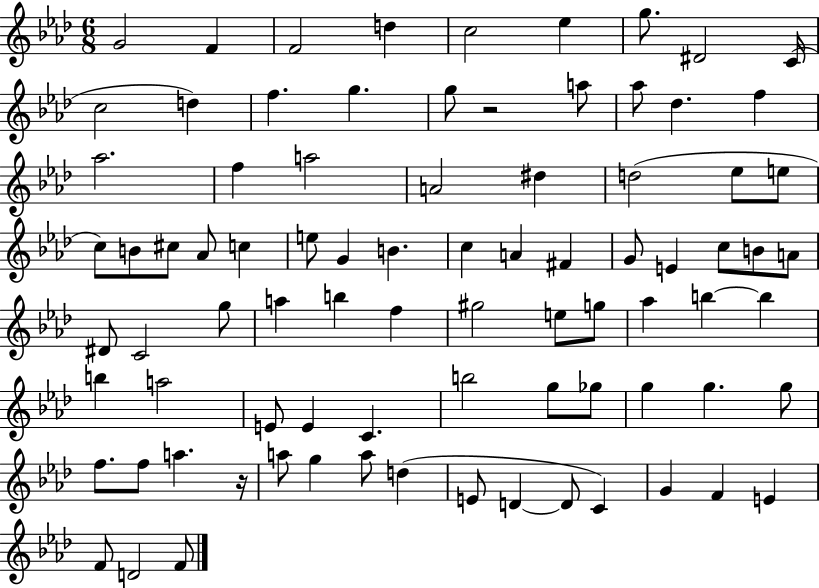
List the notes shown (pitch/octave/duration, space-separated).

G4/h F4/q F4/h D5/q C5/h Eb5/q G5/e. D#4/h C4/s C5/h D5/q F5/q. G5/q. G5/e R/h A5/e Ab5/e Db5/q. F5/q Ab5/h. F5/q A5/h A4/h D#5/q D5/h Eb5/e E5/e C5/e B4/e C#5/e Ab4/e C5/q E5/e G4/q B4/q. C5/q A4/q F#4/q G4/e E4/q C5/e B4/e A4/e D#4/e C4/h G5/e A5/q B5/q F5/q G#5/h E5/e G5/e Ab5/q B5/q B5/q B5/q A5/h E4/e E4/q C4/q. B5/h G5/e Gb5/e G5/q G5/q. G5/e F5/e. F5/e A5/q. R/s A5/e G5/q A5/e D5/q E4/e D4/q D4/e C4/q G4/q F4/q E4/q F4/e D4/h F4/e